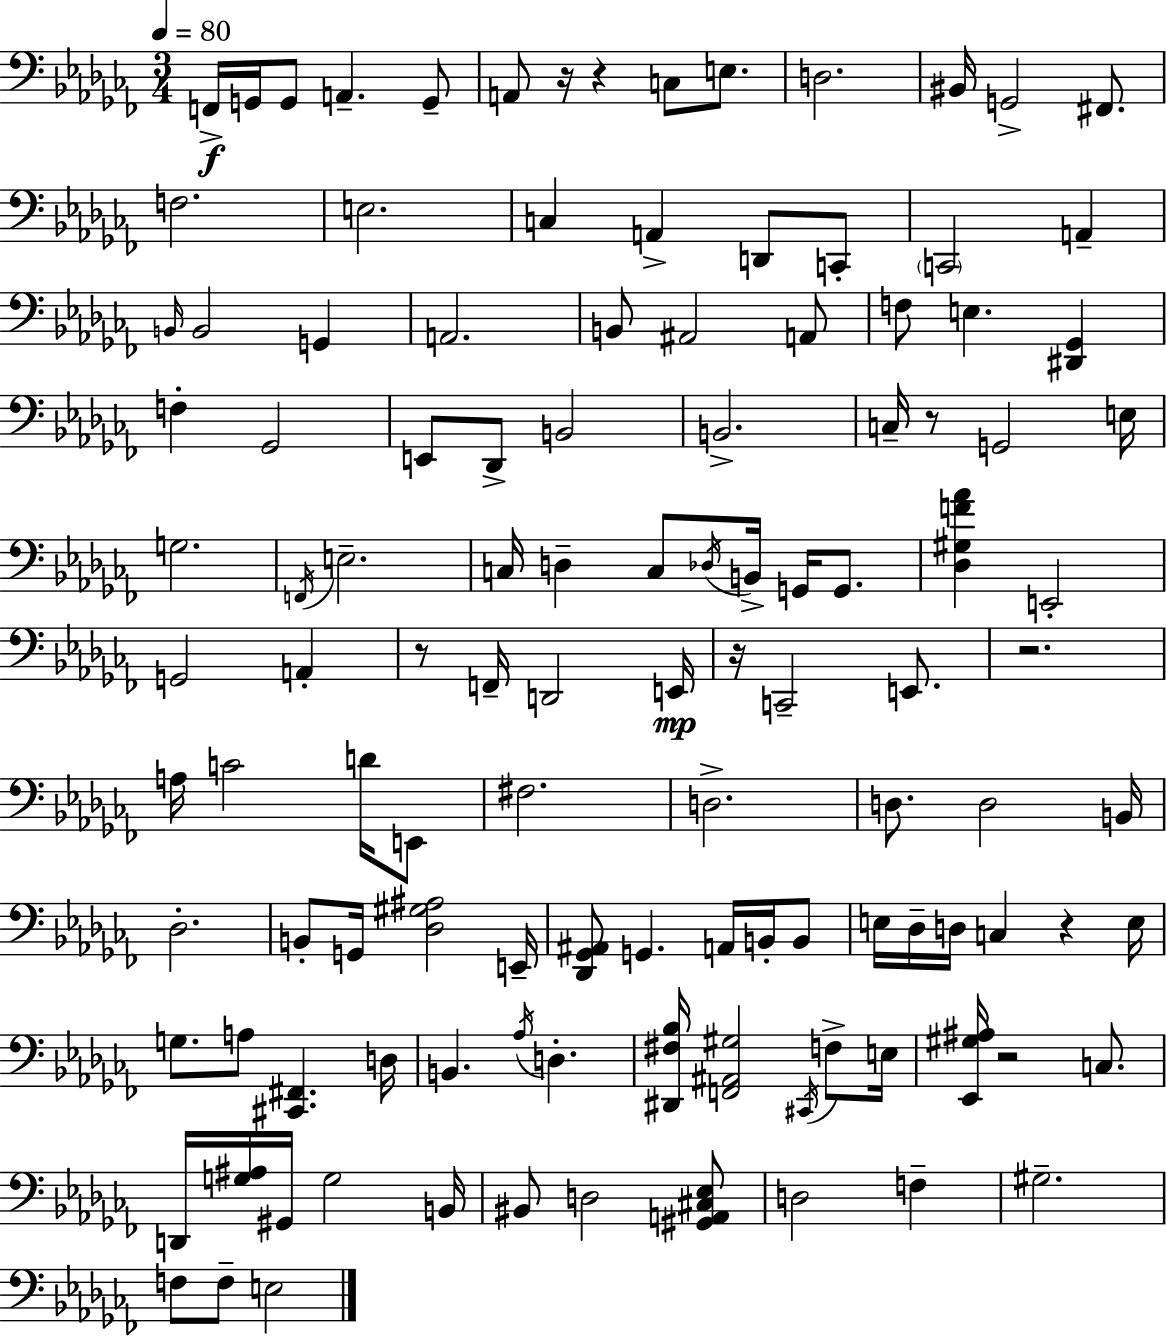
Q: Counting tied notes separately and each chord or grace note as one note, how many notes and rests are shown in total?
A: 118